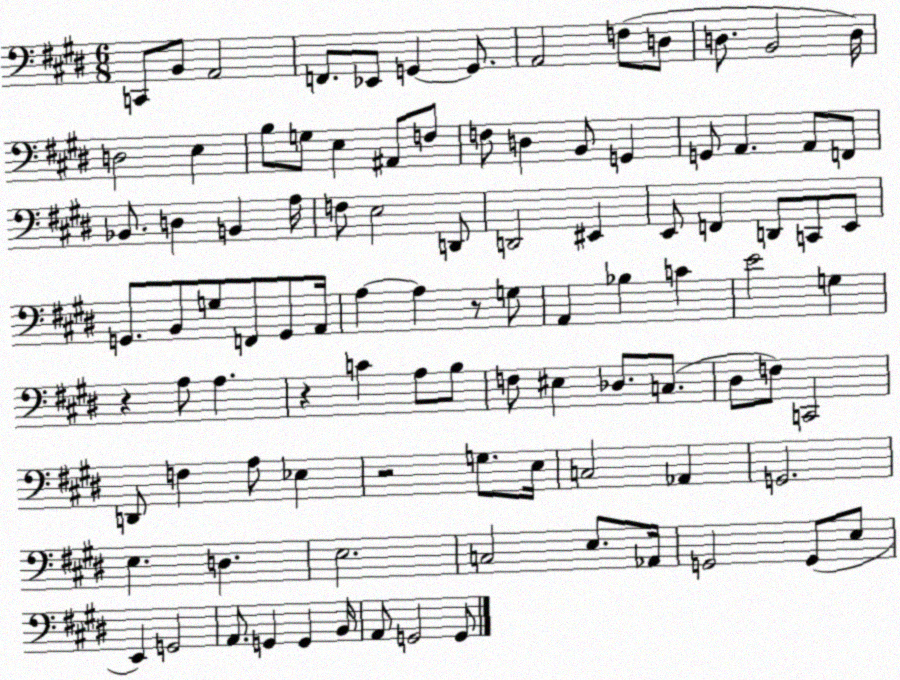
X:1
T:
M:6/8
L:1/8
K:E clef=bass
=C,, B,, A,,4 | =F,,3/2 _E,, =G,,2- =G,,3/2 | A,,4 (=F, =D, | =D,3/2 B,,4 =D,/2) |
=D,4 E,2 | B, =G, E,2 ^A,, =F, | =F, =D,2 B,, =G,,2 | =G,, A,,3 A,, =F,, |
_B,,3/2 =D,2 =B,,2 A,/2 | =F, E,4 =D,, | =D,,4 ^E,,2 | E,, =F,,2 =D,, =C,, E,, |
=G,,3/2 B,, =G, =F,, =G,, A,,/2 | A,2- A,2 z =G, | A,,2 _B,2 =C2 | E4 =G,2 |
z2 A, A,3 | z2 =C2 A, B, | =F, ^E,2 _D,3/2 (=C,3/2 | D, =F,) =C,,4 |
=D,, =F,2 A, _E,2 | z4 =G,3/2 E,/2 | =C,4 _A,,2 | =G,,6 |
E,3 =D,3 | E,6 | =C,4 E,3/2 _A,,/2 | =G,,4 (=G,, E, |
E,,2) =G,,4 | A,,3/2 =G,,2 =G,,2 B,,/2 | A,, =G,,4 =G,, |]